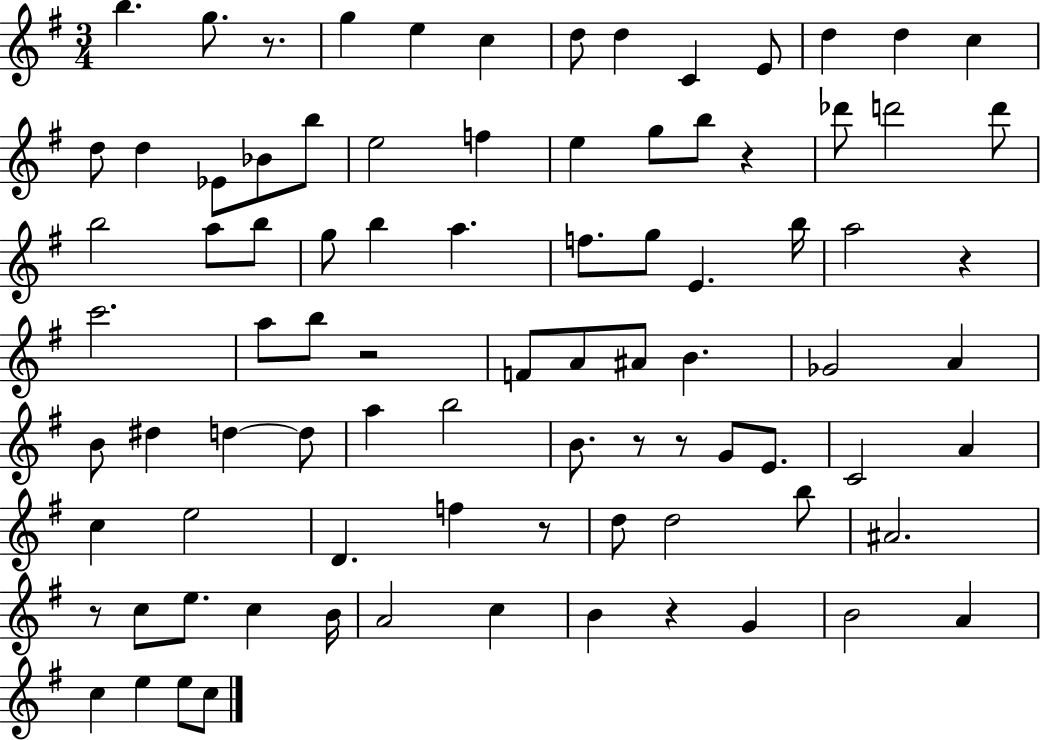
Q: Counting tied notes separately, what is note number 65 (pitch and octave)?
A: C5